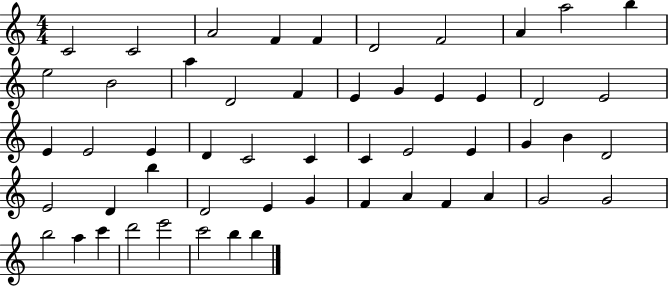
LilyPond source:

{
  \clef treble
  \numericTimeSignature
  \time 4/4
  \key c \major
  c'2 c'2 | a'2 f'4 f'4 | d'2 f'2 | a'4 a''2 b''4 | \break e''2 b'2 | a''4 d'2 f'4 | e'4 g'4 e'4 e'4 | d'2 e'2 | \break e'4 e'2 e'4 | d'4 c'2 c'4 | c'4 e'2 e'4 | g'4 b'4 d'2 | \break e'2 d'4 b''4 | d'2 e'4 g'4 | f'4 a'4 f'4 a'4 | g'2 g'2 | \break b''2 a''4 c'''4 | d'''2 e'''2 | c'''2 b''4 b''4 | \bar "|."
}